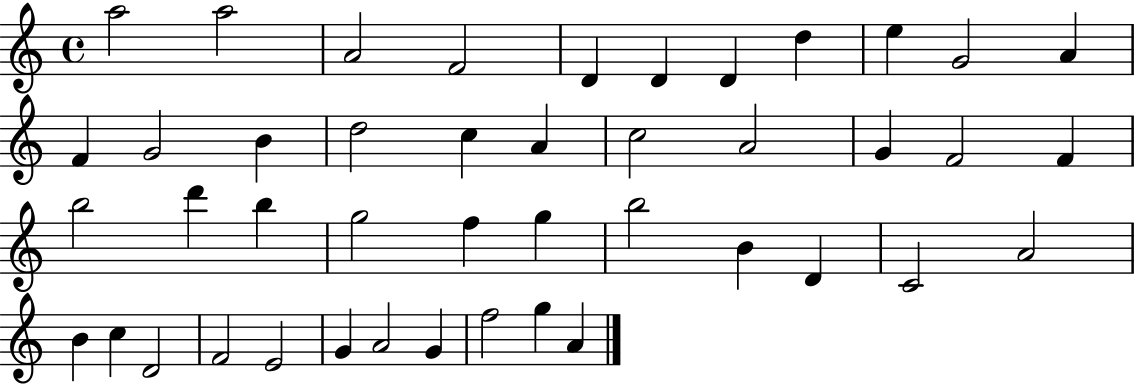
A5/h A5/h A4/h F4/h D4/q D4/q D4/q D5/q E5/q G4/h A4/q F4/q G4/h B4/q D5/h C5/q A4/q C5/h A4/h G4/q F4/h F4/q B5/h D6/q B5/q G5/h F5/q G5/q B5/h B4/q D4/q C4/h A4/h B4/q C5/q D4/h F4/h E4/h G4/q A4/h G4/q F5/h G5/q A4/q